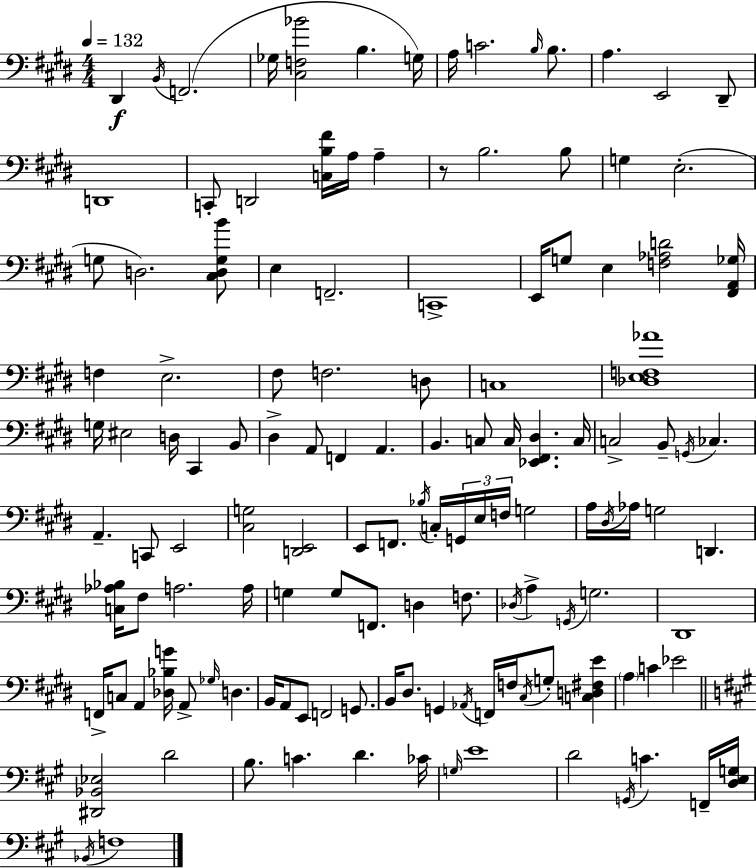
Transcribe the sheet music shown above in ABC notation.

X:1
T:
M:4/4
L:1/8
Q:1/4=132
K:E clef=bass
!f!D,,2 {/B,,/2} (=F,,6 | _G,/2 [C,=F,_B]4 =B,3 =G,/2) | A,/2 =C6 {B,/2} B,3/2 | A,3 E,,4 !tenuto!D,, |
=D,,8 | .=C,, =D,,4 [=C,B,F]/2 A,/2 !tenuto!A,2 | z B,6 B, | =G,2 (.E,6 |
=G, =D,6) [C,=D,=G,B] | E,2 !tenuto!=F,,6 | !accent!=C,,8 | E,,/2 =G, E,2 [=F,_A,=D]4 [^F,,=A,,_G,]/2 |
=F,2 !accent!E,6 | F, =F,6 =D, | =C,8 | [_D,E,=F,_A]8 |
=G,/2 ^E,4 =D,/2 C,,2 B,, | !accent!D,2 A,, =F,,2 A,,3 | B,,3 =C, =C,/2 [_E,,F,,D,]3 =C,/2 | !accent!=C,4 !tenuto!B,, {/=G,,/2} _C,3 |
!tenuto!A,,3 =C,, E,,4 | [C,=G,]4 [=D,,E,,]4 | E,, =F,,3/2 {/_B,/2} .=C,/2 (3=G,,/2 E,/2 =F,/2 =G,4 | A,/2 {/D,/2} _A,/2 =G,4 =D,,3 |
[=C,_A,_B,]/2 F, =A,6 =A,/2 | =G,2 =G, =F,,3/2 =D,2 =F,3/2 | {/_D,/2} !accent!A,2 {/=G,,/2} =G,6 | D,,8 |
!accent!=F,,/2 =C, A,,2 [_D,_B,=G]/2 !accent!A,, {_G,/2} =D,3 | B,,/2 A,, E,, =F,,4 =G,,3/2 | B,,/2 D,3/2 =G,,2 {/_A,,/2} =F,,/2 =F,/2 {/C,/2} .=G, [=C,=D,^F,E]2 | A,2 =C2 _E4 ||
K:A clef=bass
[^D,,_B,,_E,]4 =D4 | B,3/2 =C3 D3 _C/2 | {=G,/2} E8 | D4 {/=G,,/2} =C3 !tenuto!=F,,/2 [D,E,=G,]/2 |
{/_B,,/2} =F,8 |]